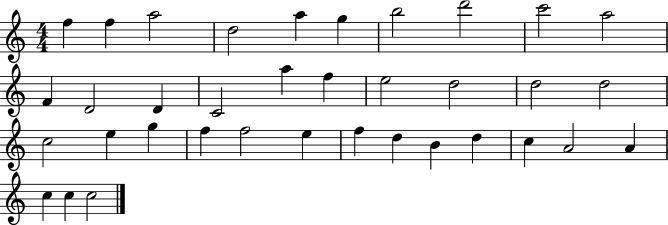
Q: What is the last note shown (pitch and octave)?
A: C5